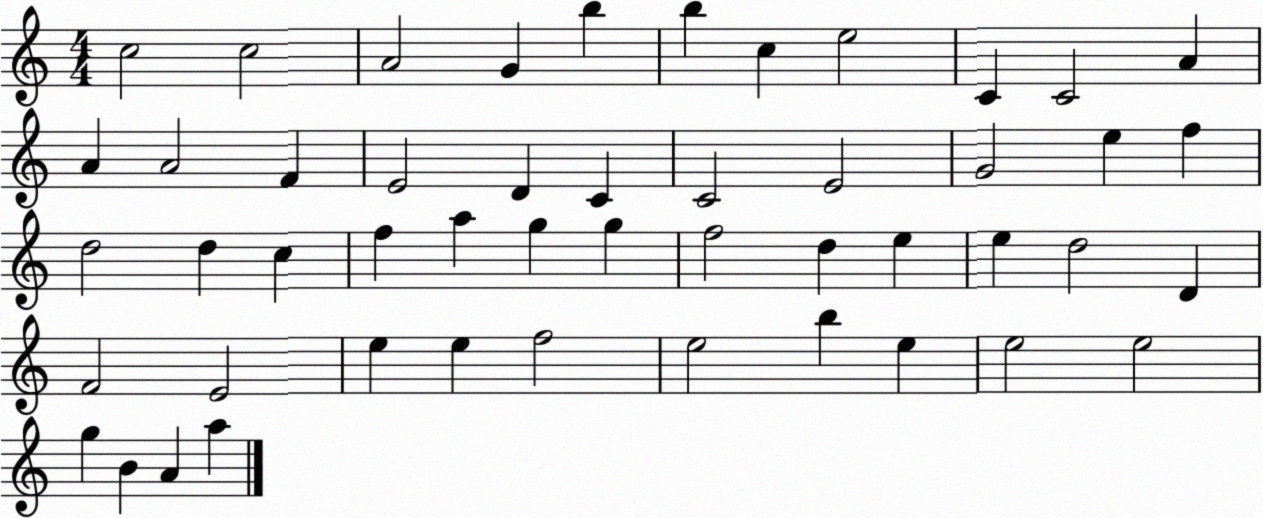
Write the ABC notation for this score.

X:1
T:
M:4/4
L:1/8
K:C
c4 c4 | A4 G2 b2 | b2 c2 e4 | C2 C4 A2 |
A2 A4 F2 | E4 D2 C2 | C4 E4 | G4 e2 f2 |
d4 d2 c2 | f2 a2 g2 g2 | f4 d2 e2 | e2 d4 D2 |
F4 E4 | e2 e2 f4 | e4 b2 e2 | e4 e4 |
g2 B2 A2 a2 |]